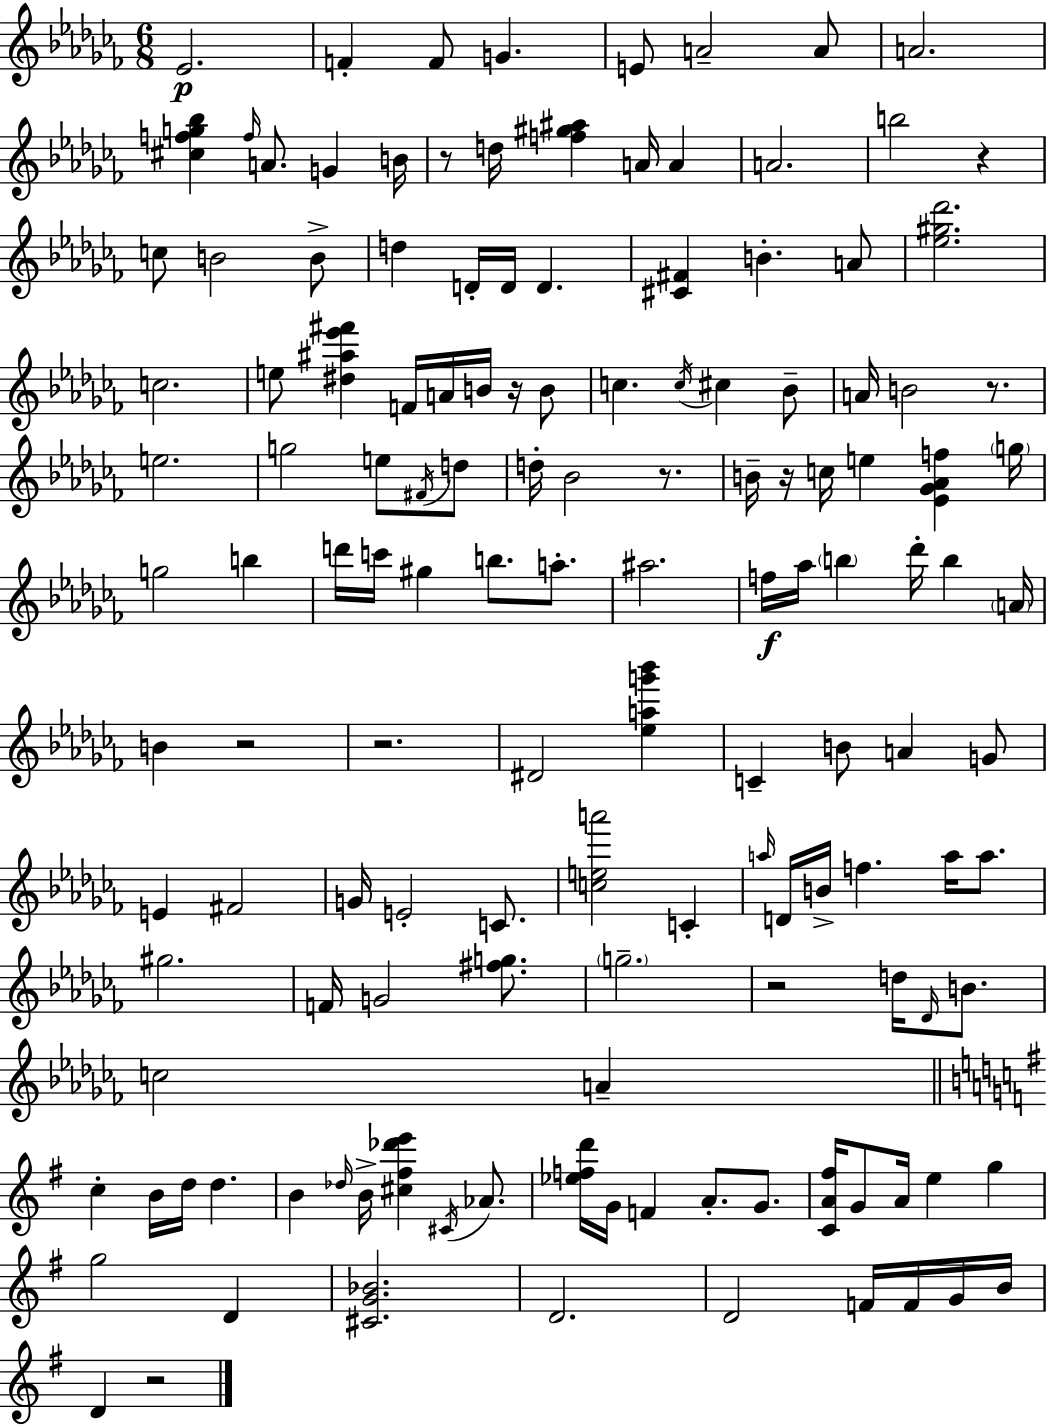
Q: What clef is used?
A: treble